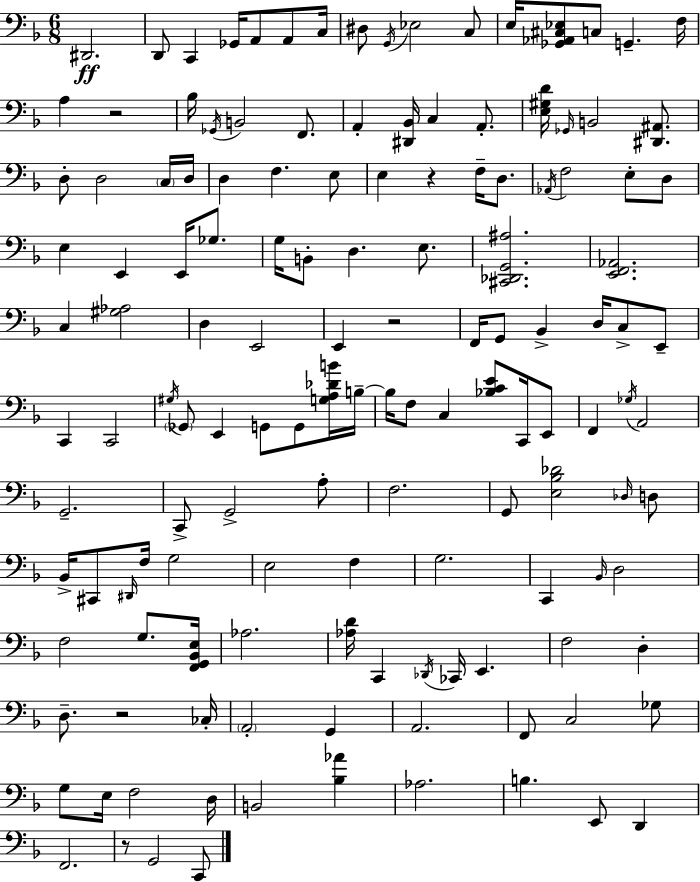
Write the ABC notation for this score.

X:1
T:
M:6/8
L:1/8
K:Dm clef=bass
!ff!^D,,6 | D,, C,,2 _G,,/2 A,, A,, C,/2 | ^D, {/G,,/2} _E,4 C, | E,/2 [_G,,_A,,^C,_E,] =C, !tenuto!=G,,3 F,/2 |
A,2 z4 | B,/2 {/_G,,/2} =B,,4 F,,3/2 | .A,,2 [^D,,B,,]/2 C,2 .A,,3/2 | [E,^G,D]/2 {_G,,/2} =B,,4 [^D,,^A,,]3/2 |
.D, D,4 C,/2 D,/2 | D,2 F,3 E, | E,2 z2 !tenuto!F,/2 D,3/2 | {/_A,,/2} F,4 .E, D, |
E,2 E,,2 E,,/2 _G,3/2 | G,/2 .=B,, D,3 E,3/2 | [^C,,_D,,G,,^A,]6 | [E,,F,,_A,,]6 |
C,2 [^G,_A,]4 | D,2 E,,4 | E,,2 z4 | F,,/2 G,, !accent!B,,2 D,/2 !accent!C, !tenuto!E,, |
C,,2 C,,4 | {/^G,/2} _G,, E,,2 =G,, =G,, [=G,A,_D=B]/2 !tenuto!=B,/2- | =B,/2 F, C,2 [_B,CE] C,,/2 E,, | F,,2 {/_G,/2} A,,4 |
!tenuto!G,,6 | !accent!C,, !accent!G,,4 .A, | F,6 | G,, [E,B,_D]4 {_D,/2} =D, |
!accent!B,,/2 ^C,, {^D,,/2} F,/2 G,4 | E,4 F,2 | G,6 | C,,2 {B,,/2} D,4 |
F,4 G,3/2 [F,,G,,B,,E,]/2 | _A,6 | [_A,D]/2 C,,2 {/_D,,/2} _C,,/2 E,,3 | F,4 .D,2 |
!tenuto!D,3/2 z4 ._C,/2 | .A,,4 G,,2 | A,,6 | F,, C,4 _G, |
G, E,/2 F,4 D,/2 | =B,,4 [_B,_A]2 | _A,6 | =B,3 E,, D,,2 |
F,,6 | z G,,4 C,, |]